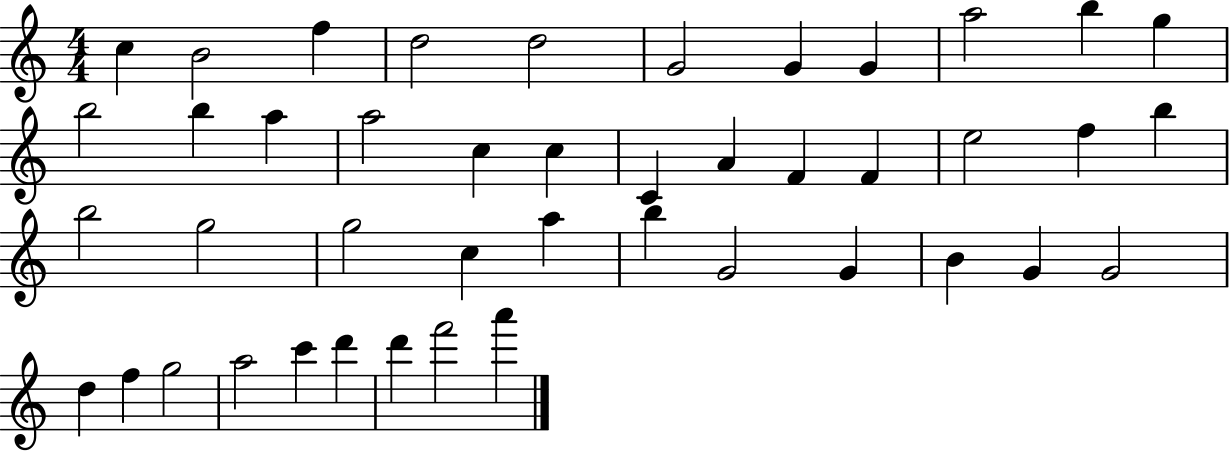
C5/q B4/h F5/q D5/h D5/h G4/h G4/q G4/q A5/h B5/q G5/q B5/h B5/q A5/q A5/h C5/q C5/q C4/q A4/q F4/q F4/q E5/h F5/q B5/q B5/h G5/h G5/h C5/q A5/q B5/q G4/h G4/q B4/q G4/q G4/h D5/q F5/q G5/h A5/h C6/q D6/q D6/q F6/h A6/q